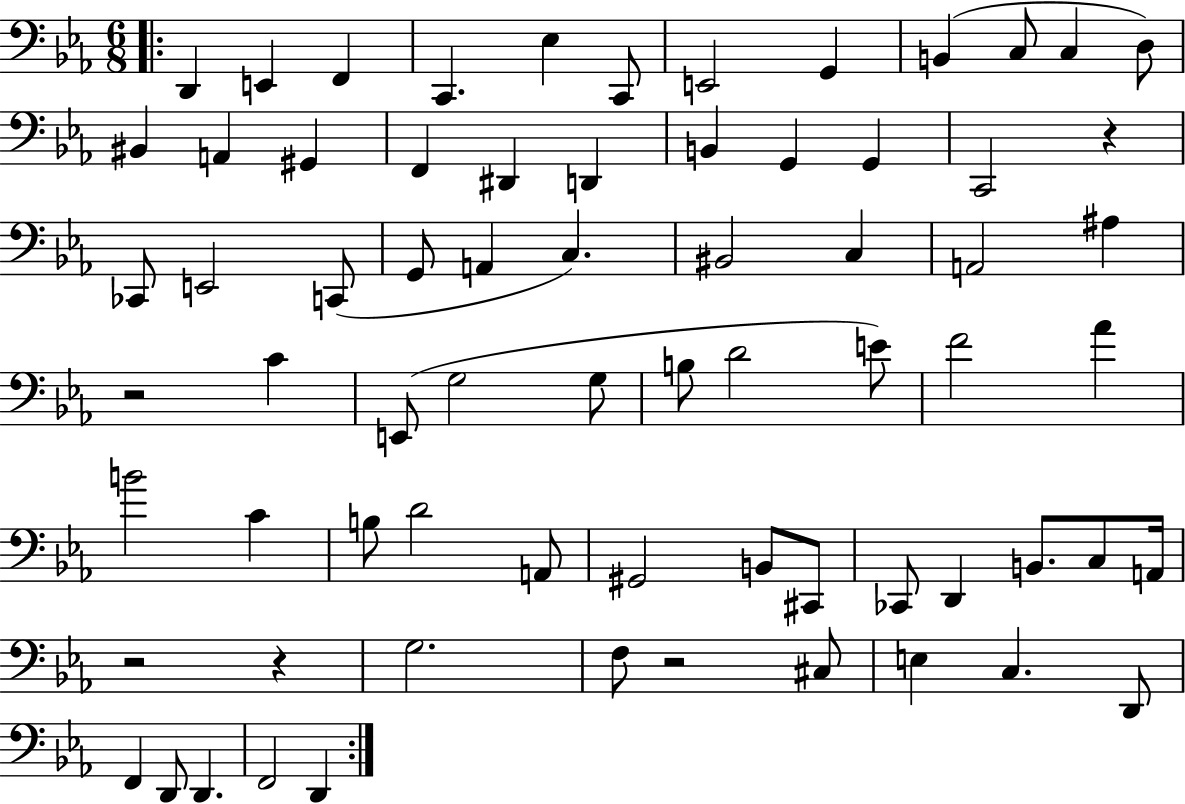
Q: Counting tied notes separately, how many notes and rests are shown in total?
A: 70